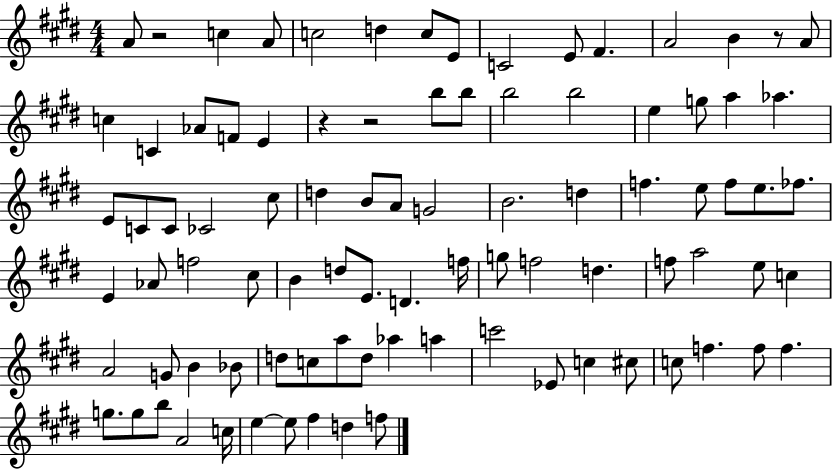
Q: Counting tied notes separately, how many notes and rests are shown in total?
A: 90